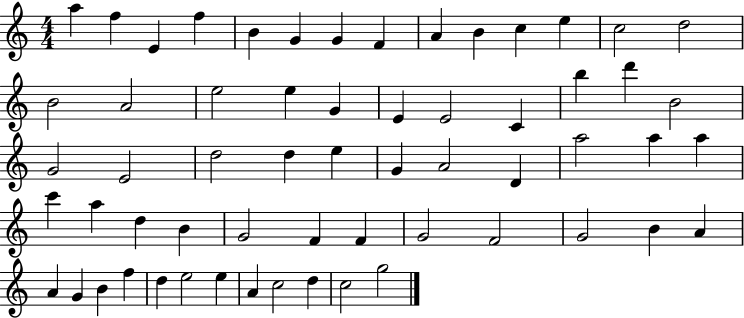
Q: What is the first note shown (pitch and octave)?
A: A5